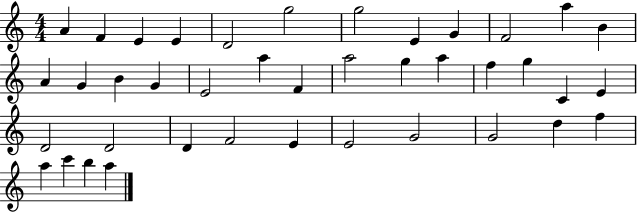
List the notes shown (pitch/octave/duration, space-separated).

A4/q F4/q E4/q E4/q D4/h G5/h G5/h E4/q G4/q F4/h A5/q B4/q A4/q G4/q B4/q G4/q E4/h A5/q F4/q A5/h G5/q A5/q F5/q G5/q C4/q E4/q D4/h D4/h D4/q F4/h E4/q E4/h G4/h G4/h D5/q F5/q A5/q C6/q B5/q A5/q